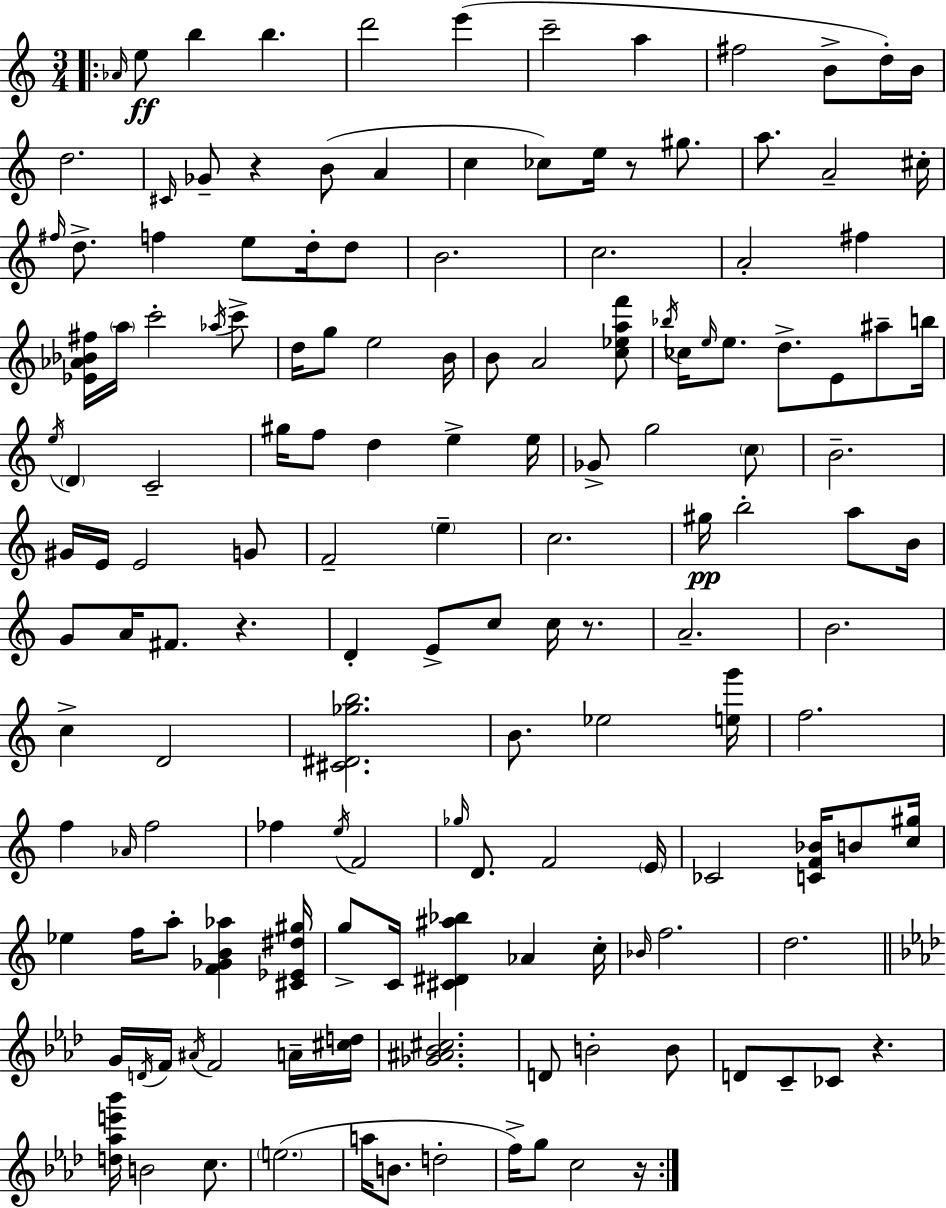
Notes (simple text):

{Ab4/s} E5/e B5/q B5/q. D6/h E6/q C6/h A5/q F#5/h B4/e D5/s B4/s D5/h. {C#4/s} Gb4/e R/q B4/e A4/q C5/q Cb5/e E5/s R/e G#5/e. A5/e. A4/h C#5/s {F#5/s} D5/e. F5/q E5/e D5/s D5/e B4/h. C5/h. A4/h F#5/q [Eb4,Ab4,Bb4,F#5]/s A5/s C6/h {Ab5/s} C6/e D5/s G5/e E5/h B4/s B4/e A4/h [C5,Eb5,A5,F6]/e {Bb5/s} Cb5/s {E5/s} E5/e. D5/e. E4/e A#5/e B5/s {E5/s} D4/q C4/h G#5/s F5/e D5/q E5/q E5/s Gb4/e G5/h C5/e B4/h. G#4/s E4/s E4/h G4/e F4/h E5/q C5/h. G#5/s B5/h A5/e B4/s G4/e A4/s F#4/e. R/q. D4/q E4/e C5/e C5/s R/e. A4/h. B4/h. C5/q D4/h [C#4,D#4,Gb5,B5]/h. B4/e. Eb5/h [E5,G6]/s F5/h. F5/q {Ab4/s} F5/h Fb5/q {E5/s} F4/h {Gb5/s} D4/e. F4/h E4/s Cb4/h [C4,F4,Bb4]/s B4/e [C5,G#5]/s Eb5/q F5/s A5/e [F4,Gb4,B4,Ab5]/q [C#4,Eb4,D#5,G#5]/s G5/e C4/s [C#4,D#4,A#5,Bb5]/q Ab4/q C5/s {Bb4/s} F5/h. D5/h. G4/s {D4/s} F4/s {A#4/s} F4/h A4/s [C#5,D5]/s [Gb4,A#4,Bb4,C#5]/h. D4/e B4/h B4/e D4/e C4/e Cb4/e R/q. [D5,Ab5,E6,Bb6]/s B4/h C5/e. E5/h. A5/s B4/e. D5/h F5/s G5/e C5/h R/s